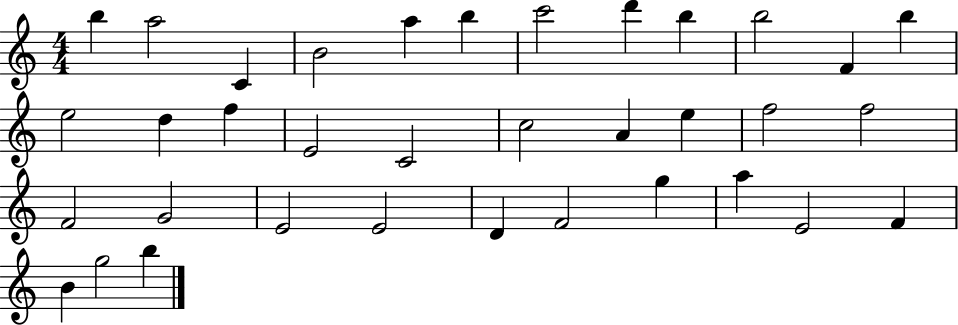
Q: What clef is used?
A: treble